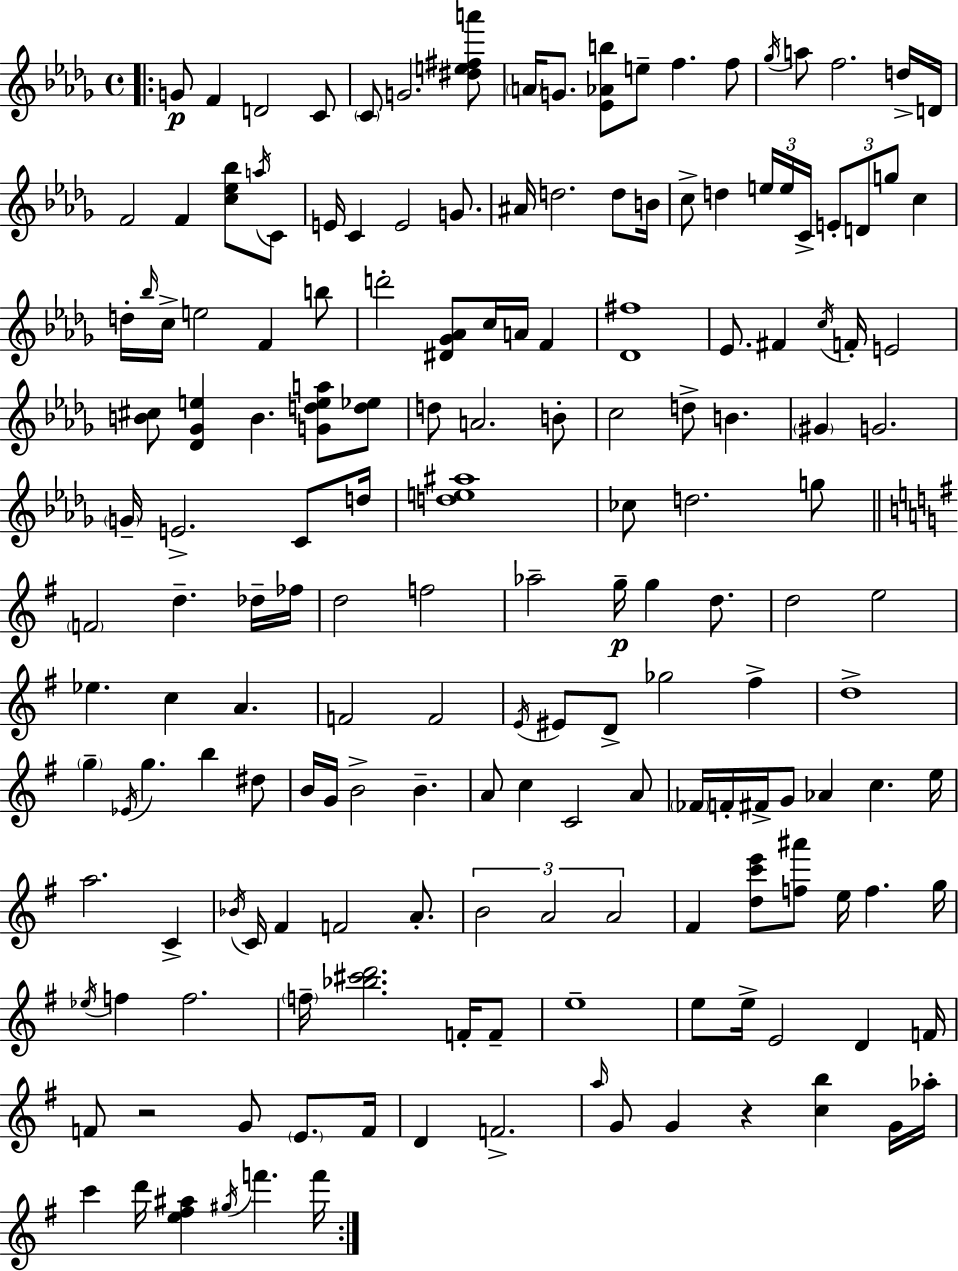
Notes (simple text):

G4/e F4/q D4/h C4/e C4/e G4/h. [D#5,E5,F#5,A6]/e A4/s G4/e. [Eb4,Ab4,B5]/e E5/e F5/q. F5/e {Gb5/s} A5/e F5/h. D5/s D4/s F4/h F4/q [C5,Eb5,Bb5]/e {A5/s} C4/e E4/s C4/q E4/h G4/e. A#4/s D5/h. D5/e B4/s C5/e D5/q 3(E5/s E5/s C4/s) 3(E4/e D4/e G5/e) C5/q D5/s {Bb5/s} C5/s E5/h F4/q B5/e D6/h [D#4,Gb4,Ab4]/e C5/s A4/s F4/q [Db4,F#5]/w Eb4/e. F#4/q {C5/s} F4/s E4/h [B4,C#5]/e [Db4,Gb4,E5]/q B4/q. [G4,D5,E5,A5]/e [D5,Eb5]/e D5/e A4/h. B4/e C5/h D5/e B4/q. G#4/q G4/h. G4/s E4/h. C4/e D5/s [D5,E5,A#5]/w Cb5/e D5/h. G5/e F4/h D5/q. Db5/s Fb5/s D5/h F5/h Ab5/h G5/s G5/q D5/e. D5/h E5/h Eb5/q. C5/q A4/q. F4/h F4/h {E4/s} E#4/e D4/e Gb5/h F#5/q D5/w G5/q {Eb4/s} G5/q. B5/q D#5/e B4/s G4/s B4/h B4/q. A4/e C5/q C4/h A4/e Fb4/s F4/s F#4/s G4/e Ab4/q C5/q. E5/s A5/h. C4/q {Bb4/s} C4/s F#4/q F4/h A4/e. 3(B4/h A4/h A4/h) F#4/q [D5,C6,E6]/e [F5,A#6]/e E5/s F5/q. G5/s {Eb5/s} F5/q F5/h. F5/s [Bb5,C#6,D6]/h. F4/s F4/e E5/w E5/e E5/s E4/h D4/q F4/s F4/e R/h G4/e E4/e. F4/s D4/q F4/h. {A5/s} G4/e G4/q R/q [C5,B5]/q G4/s Ab5/s C6/q D6/s [E5,F#5,A#5]/q {G#5/s} F6/q. F6/s